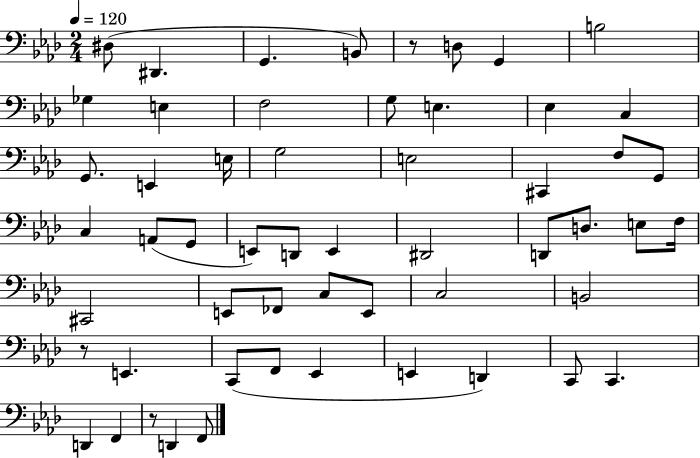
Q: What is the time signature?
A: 2/4